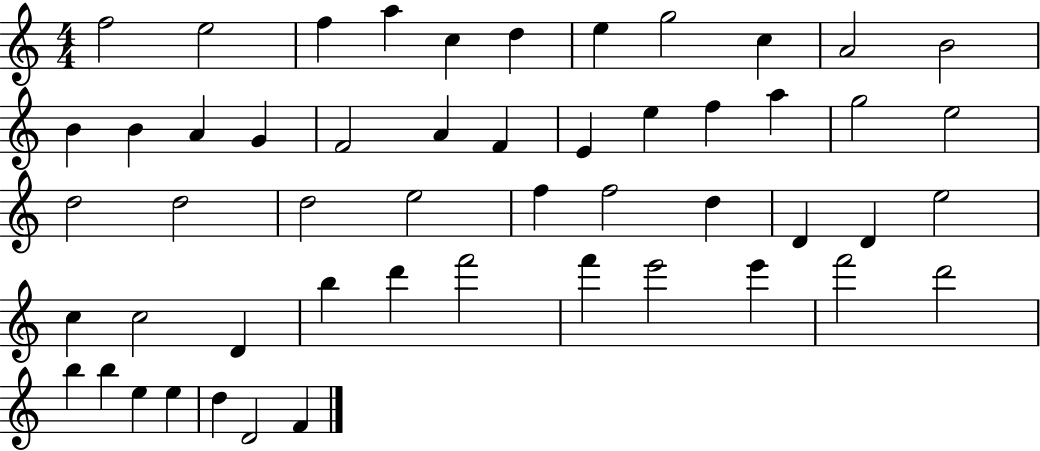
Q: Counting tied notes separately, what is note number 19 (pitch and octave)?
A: E4